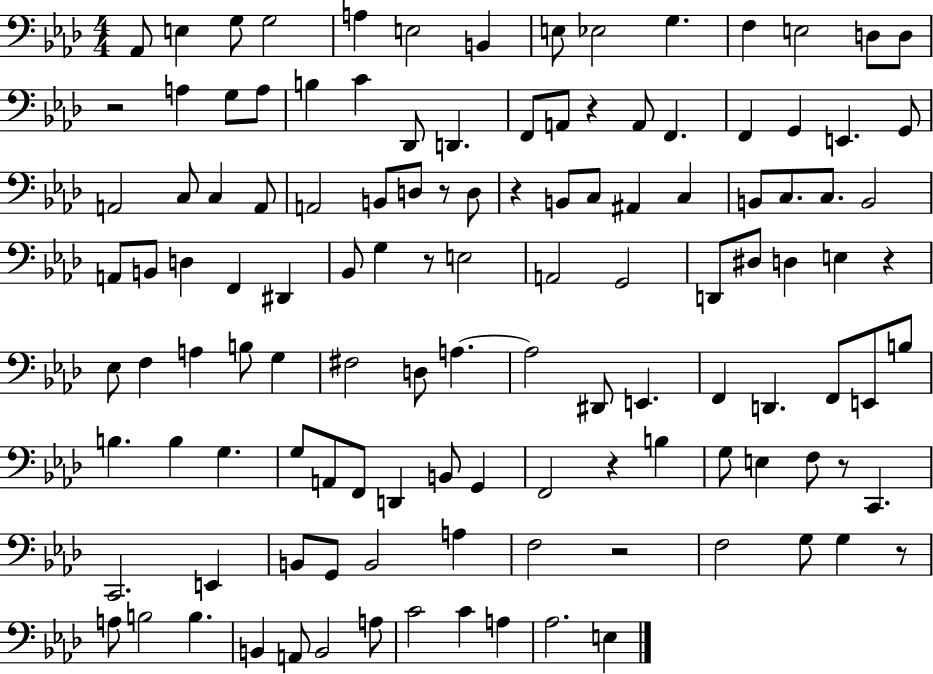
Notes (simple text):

Ab2/e E3/q G3/e G3/h A3/q E3/h B2/q E3/e Eb3/h G3/q. F3/q E3/h D3/e D3/e R/h A3/q G3/e A3/e B3/q C4/q Db2/e D2/q. F2/e A2/e R/q A2/e F2/q. F2/q G2/q E2/q. G2/e A2/h C3/e C3/q A2/e A2/h B2/e D3/e R/e D3/e R/q B2/e C3/e A#2/q C3/q B2/e C3/e. C3/e. B2/h A2/e B2/e D3/q F2/q D#2/q Bb2/e G3/q R/e E3/h A2/h G2/h D2/e D#3/e D3/q E3/q R/q Eb3/e F3/q A3/q B3/e G3/q F#3/h D3/e A3/q. A3/h D#2/e E2/q. F2/q D2/q. F2/e E2/e B3/e B3/q. B3/q G3/q. G3/e A2/e F2/e D2/q B2/e G2/q F2/h R/q B3/q G3/e E3/q F3/e R/e C2/q. C2/h. E2/q B2/e G2/e B2/h A3/q F3/h R/h F3/h G3/e G3/q R/e A3/e B3/h B3/q. B2/q A2/e B2/h A3/e C4/h C4/q A3/q Ab3/h. E3/q